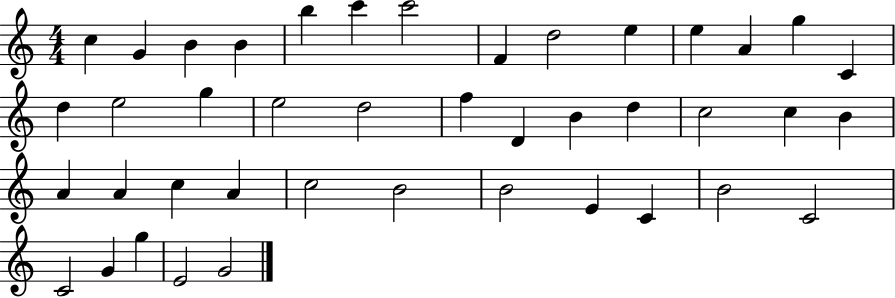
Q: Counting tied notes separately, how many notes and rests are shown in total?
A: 42